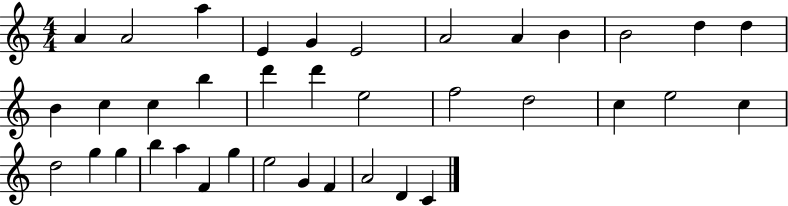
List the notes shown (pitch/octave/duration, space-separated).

A4/q A4/h A5/q E4/q G4/q E4/h A4/h A4/q B4/q B4/h D5/q D5/q B4/q C5/q C5/q B5/q D6/q D6/q E5/h F5/h D5/h C5/q E5/h C5/q D5/h G5/q G5/q B5/q A5/q F4/q G5/q E5/h G4/q F4/q A4/h D4/q C4/q